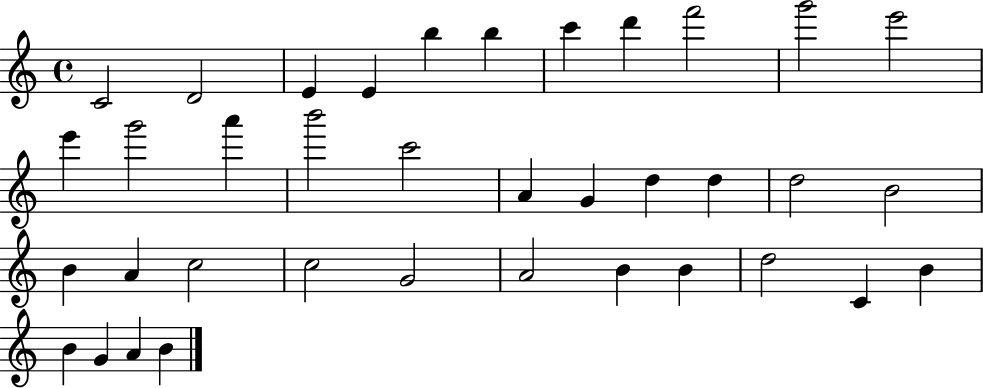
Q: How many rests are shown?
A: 0